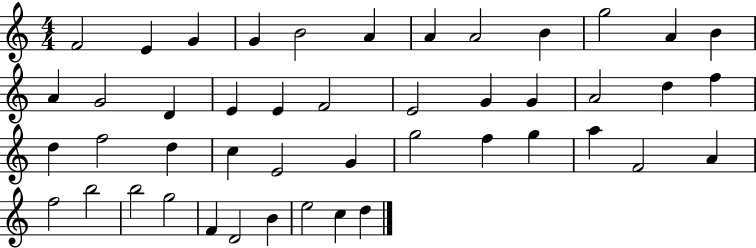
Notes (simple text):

F4/h E4/q G4/q G4/q B4/h A4/q A4/q A4/h B4/q G5/h A4/q B4/q A4/q G4/h D4/q E4/q E4/q F4/h E4/h G4/q G4/q A4/h D5/q F5/q D5/q F5/h D5/q C5/q E4/h G4/q G5/h F5/q G5/q A5/q F4/h A4/q F5/h B5/h B5/h G5/h F4/q D4/h B4/q E5/h C5/q D5/q